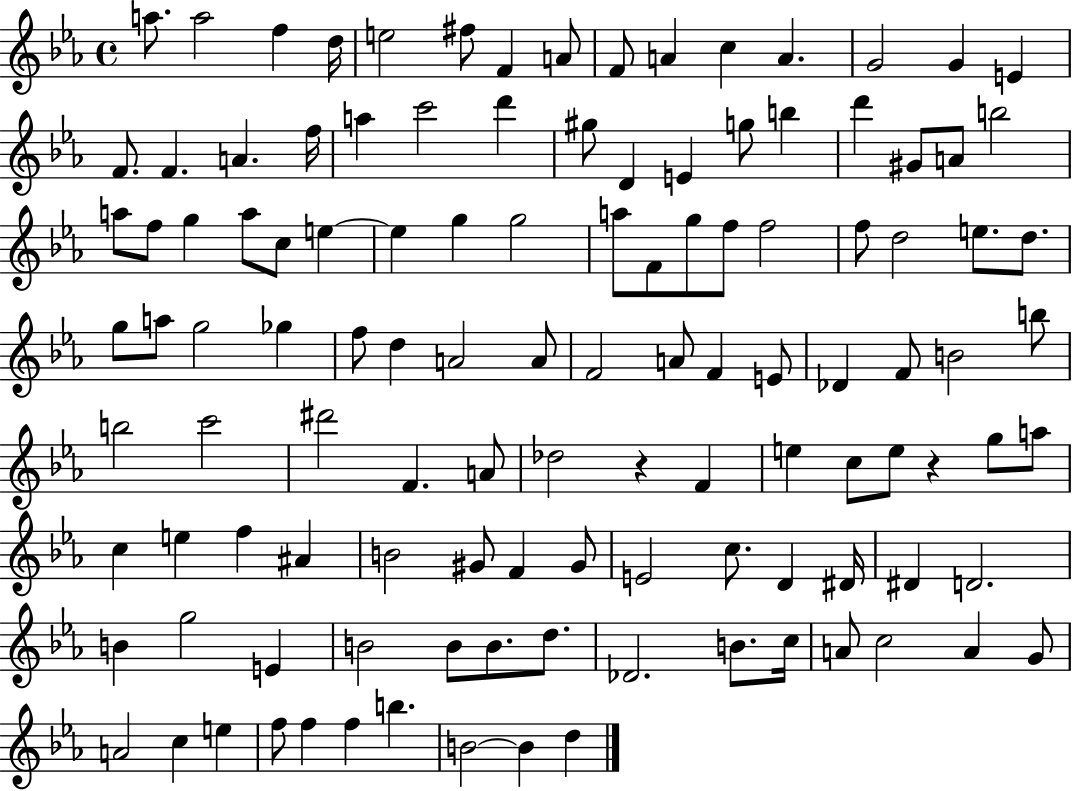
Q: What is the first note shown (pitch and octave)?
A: A5